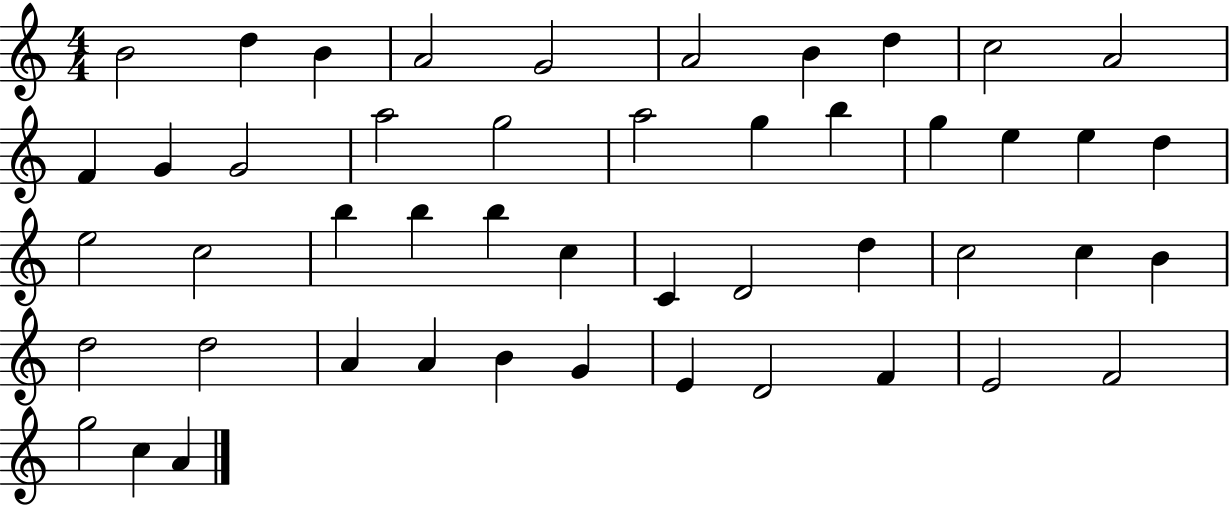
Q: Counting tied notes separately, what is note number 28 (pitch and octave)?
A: C5